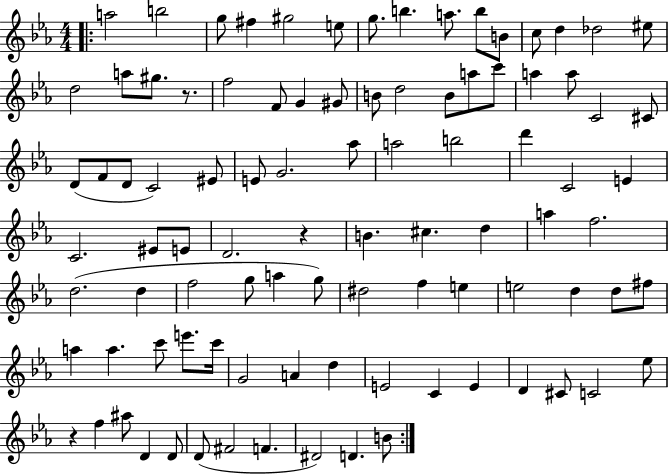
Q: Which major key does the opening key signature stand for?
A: Eb major